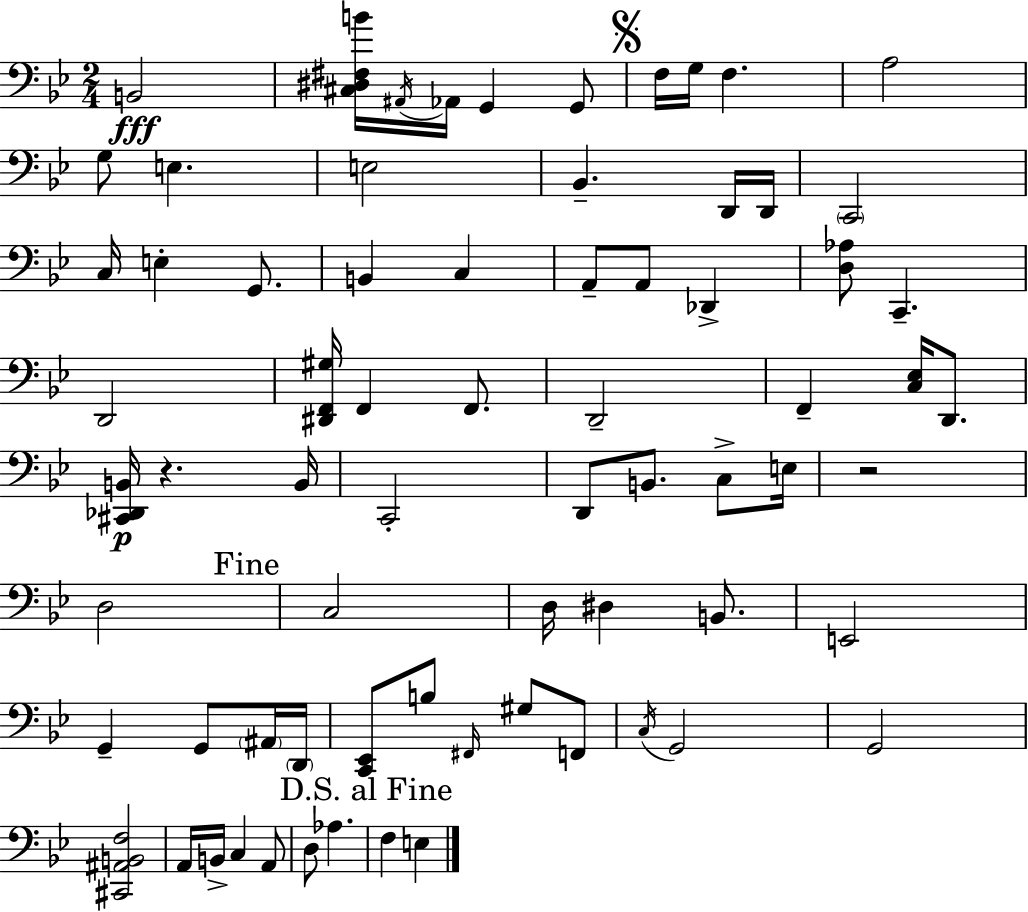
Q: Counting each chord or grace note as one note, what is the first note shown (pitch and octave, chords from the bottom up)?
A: B2